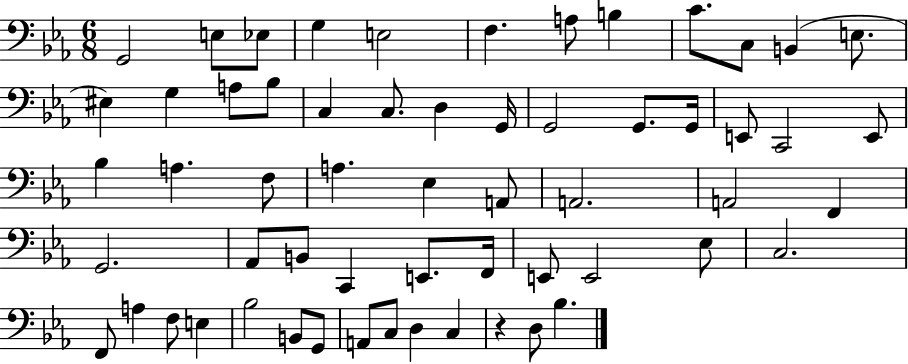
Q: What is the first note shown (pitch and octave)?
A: G2